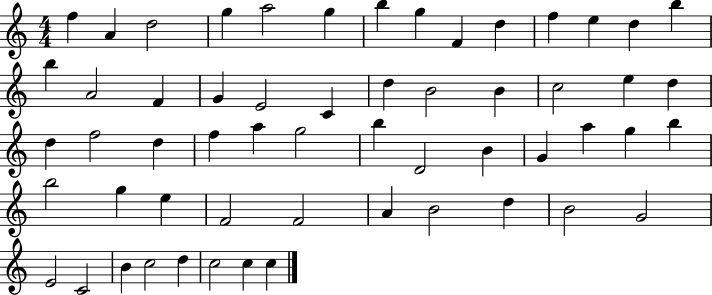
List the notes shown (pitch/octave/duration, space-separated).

F5/q A4/q D5/h G5/q A5/h G5/q B5/q G5/q F4/q D5/q F5/q E5/q D5/q B5/q B5/q A4/h F4/q G4/q E4/h C4/q D5/q B4/h B4/q C5/h E5/q D5/q D5/q F5/h D5/q F5/q A5/q G5/h B5/q D4/h B4/q G4/q A5/q G5/q B5/q B5/h G5/q E5/q F4/h F4/h A4/q B4/h D5/q B4/h G4/h E4/h C4/h B4/q C5/h D5/q C5/h C5/q C5/q